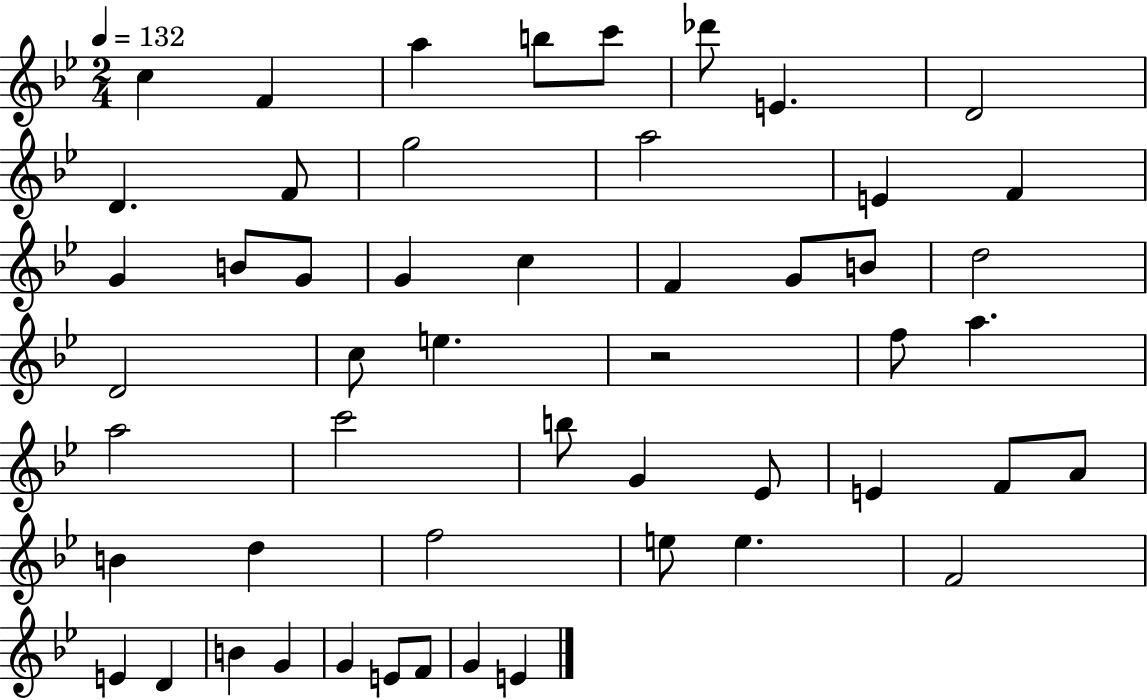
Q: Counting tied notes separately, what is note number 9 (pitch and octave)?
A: D4